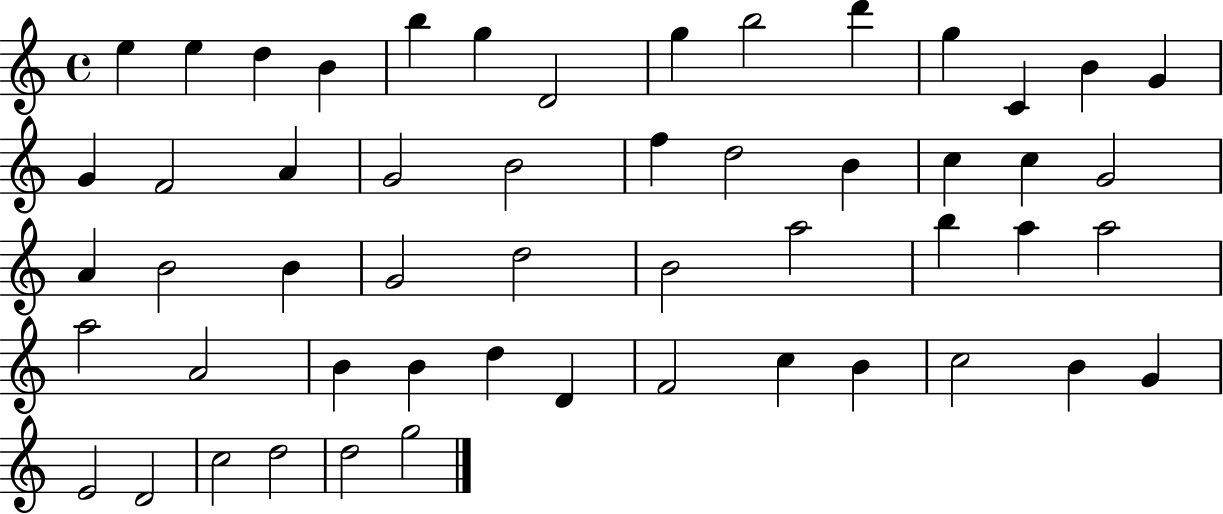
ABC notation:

X:1
T:
M:C
L:1/8
K:C
e2 e2 d2 B2 | b2 g2 D4 | g2 b4 d'2 | g2 C2 B2 G2 |
G2 F4 A2 | G4 B4 | f2 d4 B2 | c2 c2 G4 |
A2 B4 B2 | G4 d4 | B4 a4 | b2 a2 a4 |
a4 A4 | B2 B2 d2 D2 | F4 c2 B2 | c4 B2 G2 |
E4 D4 | c4 d4 | d4 g4 |]